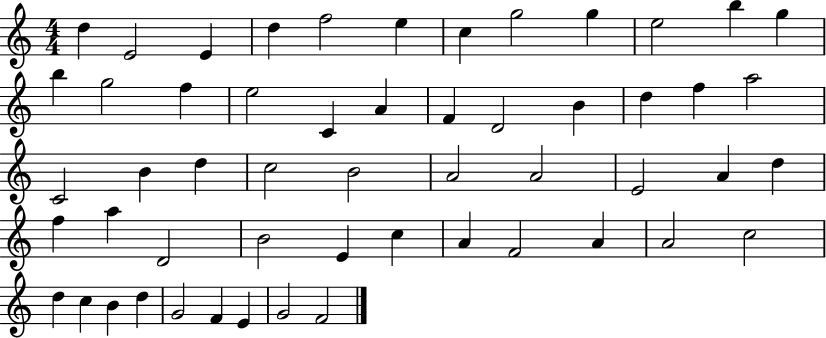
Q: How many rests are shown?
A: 0